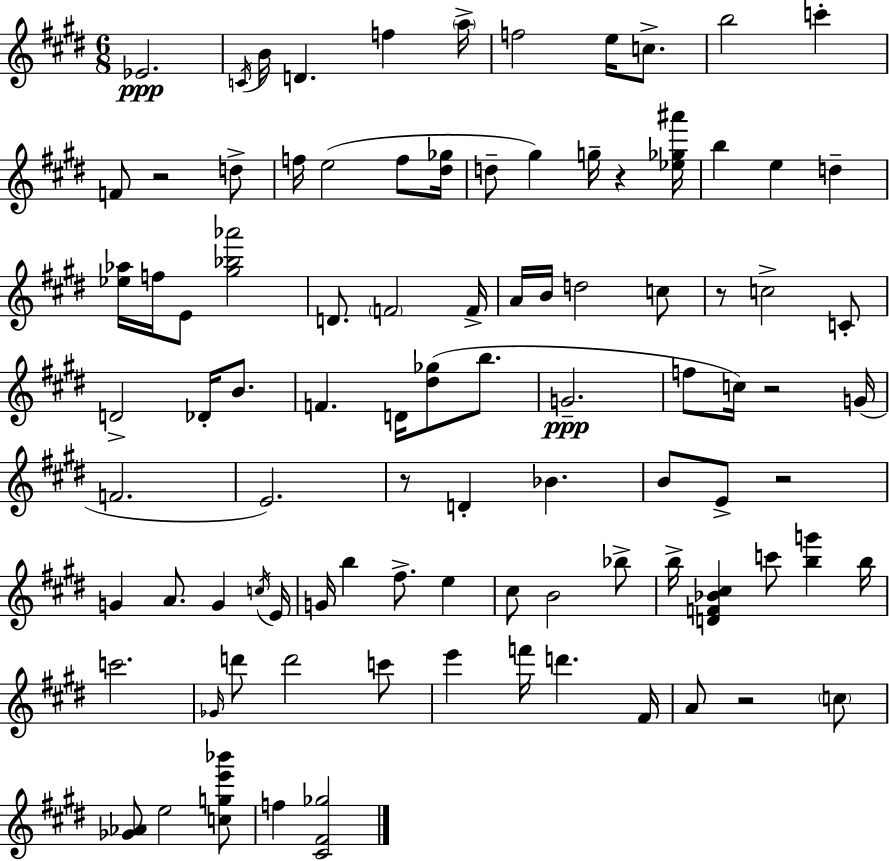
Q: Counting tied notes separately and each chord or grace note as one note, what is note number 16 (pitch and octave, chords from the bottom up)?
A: F5